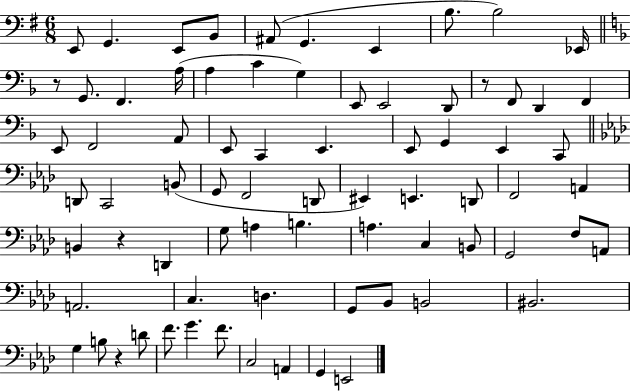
X:1
T:
M:6/8
L:1/8
K:G clef=bass
E,, G,,3 E,, B,, | (^A,, G,,3 E,,2 | B,3/2 B,4) _E,,/2 ||
K:F clef=bass
z G,,3/2 F,,3 (A,/2 | A,2 C2 G,2) | E,, E,,4 D,, | z F,, D,,2 F,,2 |
E,, F,,4 A,, | E,, C,,2 E,,3 | E,, G,,2 E,,2 C,, ||
K:Ab clef=bass
=D,, C,,4 (=B,, | G,, F,,4 =D,, | ^E,,2) =E,,3 =D,, | F,,4 =A,,2 |
=B,,2 z2 =D,,2 | G, =A,2 =B,3 | =A,3 C,2 =B,, | G,,4 F, =A,, |
=A,,6 | C,3 =D,3 | G,, B,, =B,,4 | ^B,,6 |
G,2 =B, z2 =D | F3/2 G3 F3/2 | C,4 =A,,2 | G,,2 =E,,4 |]